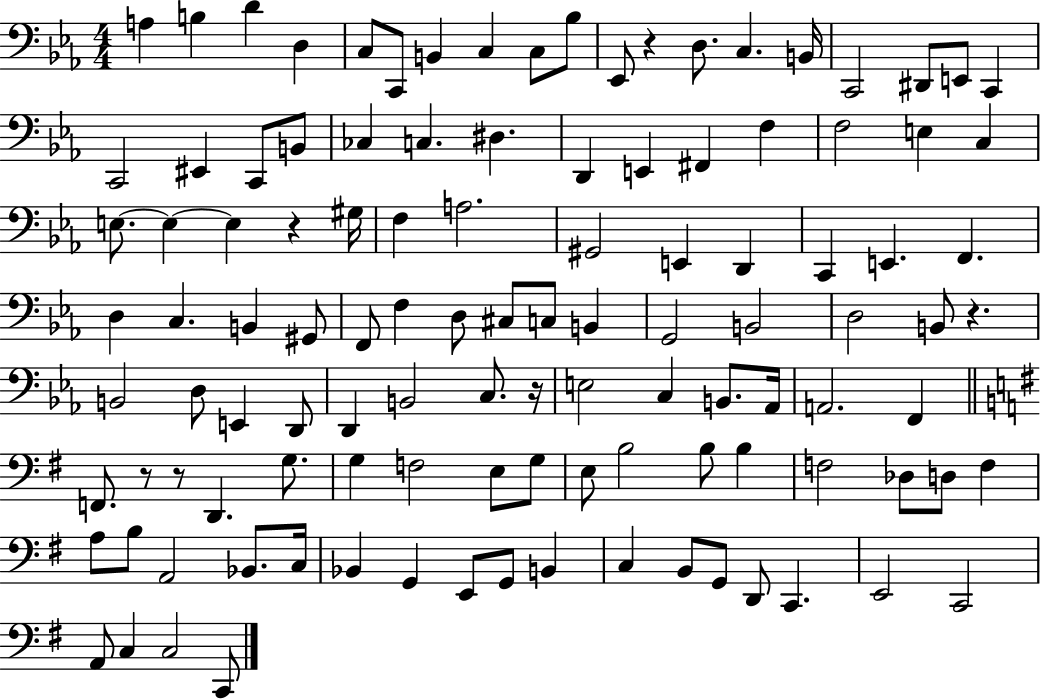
{
  \clef bass
  \numericTimeSignature
  \time 4/4
  \key ees \major
  a4 b4 d'4 d4 | c8 c,8 b,4 c4 c8 bes8 | ees,8 r4 d8. c4. b,16 | c,2 dis,8 e,8 c,4 | \break c,2 eis,4 c,8 b,8 | ces4 c4. dis4. | d,4 e,4 fis,4 f4 | f2 e4 c4 | \break e8.~ e4~ e4 r4 gis16 | f4 a2. | gis,2 e,4 d,4 | c,4 e,4. f,4. | \break d4 c4. b,4 gis,8 | f,8 f4 d8 cis8 c8 b,4 | g,2 b,2 | d2 b,8 r4. | \break b,2 d8 e,4 d,8 | d,4 b,2 c8. r16 | e2 c4 b,8. aes,16 | a,2. f,4 | \break \bar "||" \break \key g \major f,8. r8 r8 d,4. g8. | g4 f2 e8 g8 | e8 b2 b8 b4 | f2 des8 d8 f4 | \break a8 b8 a,2 bes,8. c16 | bes,4 g,4 e,8 g,8 b,4 | c4 b,8 g,8 d,8 c,4. | e,2 c,2 | \break a,8 c4 c2 c,8 | \bar "|."
}